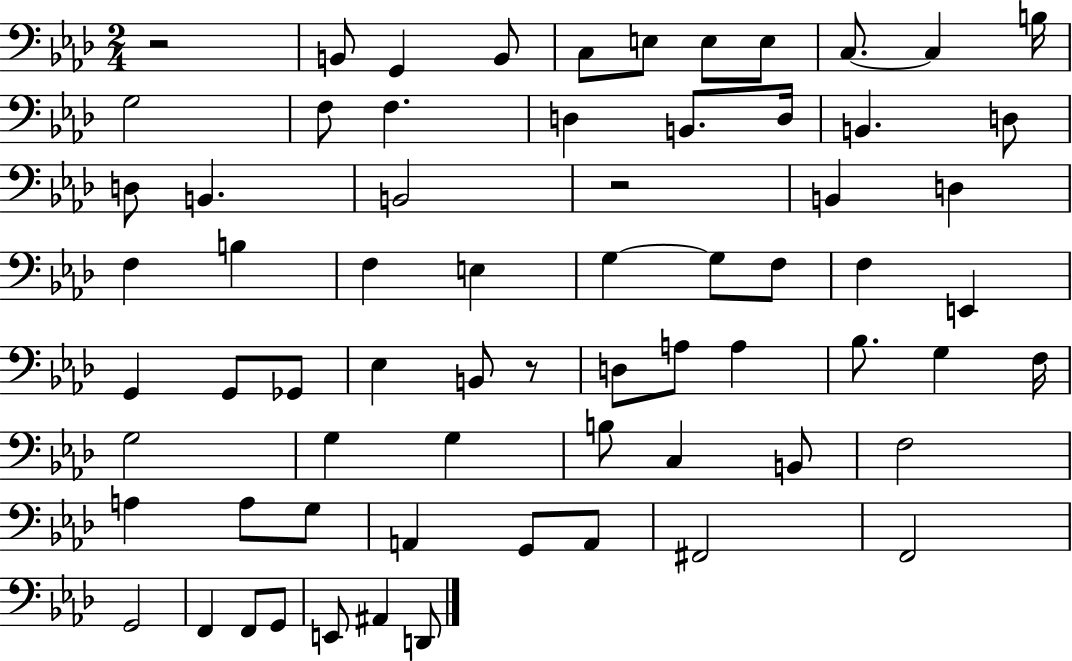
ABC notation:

X:1
T:
M:2/4
L:1/8
K:Ab clef=bass
z4 | =B,, G,,2 =B,, | C, =E, =E, =E, | C,3/2- C,2 =B,/2 |
G,4 | F, F,3 | =D,2 =B,,3/2 =D,/2 | =B,,3 =D, |
=D, =B,,3 | =B,,4 | z4 | =B,,2 =D,2 |
F,2 =B,2 | F,2 =E,2 | G,2- G, F, | F,2 =E,,2 |
G,,2 G,, _G,, | E,2 =B,, z | =D, =A, =A,2 | B,3/2 G,2 F,/2 |
G,4 | G,2 G,2 | =B, C,2 =B,, | F,4 |
=A,2 =A, G, | =A,,2 G,, =A,, | ^F,,4 | F,,4 |
G,,4 | F,,2 F,, G,, | =E,, ^A,,2 =D,, |]